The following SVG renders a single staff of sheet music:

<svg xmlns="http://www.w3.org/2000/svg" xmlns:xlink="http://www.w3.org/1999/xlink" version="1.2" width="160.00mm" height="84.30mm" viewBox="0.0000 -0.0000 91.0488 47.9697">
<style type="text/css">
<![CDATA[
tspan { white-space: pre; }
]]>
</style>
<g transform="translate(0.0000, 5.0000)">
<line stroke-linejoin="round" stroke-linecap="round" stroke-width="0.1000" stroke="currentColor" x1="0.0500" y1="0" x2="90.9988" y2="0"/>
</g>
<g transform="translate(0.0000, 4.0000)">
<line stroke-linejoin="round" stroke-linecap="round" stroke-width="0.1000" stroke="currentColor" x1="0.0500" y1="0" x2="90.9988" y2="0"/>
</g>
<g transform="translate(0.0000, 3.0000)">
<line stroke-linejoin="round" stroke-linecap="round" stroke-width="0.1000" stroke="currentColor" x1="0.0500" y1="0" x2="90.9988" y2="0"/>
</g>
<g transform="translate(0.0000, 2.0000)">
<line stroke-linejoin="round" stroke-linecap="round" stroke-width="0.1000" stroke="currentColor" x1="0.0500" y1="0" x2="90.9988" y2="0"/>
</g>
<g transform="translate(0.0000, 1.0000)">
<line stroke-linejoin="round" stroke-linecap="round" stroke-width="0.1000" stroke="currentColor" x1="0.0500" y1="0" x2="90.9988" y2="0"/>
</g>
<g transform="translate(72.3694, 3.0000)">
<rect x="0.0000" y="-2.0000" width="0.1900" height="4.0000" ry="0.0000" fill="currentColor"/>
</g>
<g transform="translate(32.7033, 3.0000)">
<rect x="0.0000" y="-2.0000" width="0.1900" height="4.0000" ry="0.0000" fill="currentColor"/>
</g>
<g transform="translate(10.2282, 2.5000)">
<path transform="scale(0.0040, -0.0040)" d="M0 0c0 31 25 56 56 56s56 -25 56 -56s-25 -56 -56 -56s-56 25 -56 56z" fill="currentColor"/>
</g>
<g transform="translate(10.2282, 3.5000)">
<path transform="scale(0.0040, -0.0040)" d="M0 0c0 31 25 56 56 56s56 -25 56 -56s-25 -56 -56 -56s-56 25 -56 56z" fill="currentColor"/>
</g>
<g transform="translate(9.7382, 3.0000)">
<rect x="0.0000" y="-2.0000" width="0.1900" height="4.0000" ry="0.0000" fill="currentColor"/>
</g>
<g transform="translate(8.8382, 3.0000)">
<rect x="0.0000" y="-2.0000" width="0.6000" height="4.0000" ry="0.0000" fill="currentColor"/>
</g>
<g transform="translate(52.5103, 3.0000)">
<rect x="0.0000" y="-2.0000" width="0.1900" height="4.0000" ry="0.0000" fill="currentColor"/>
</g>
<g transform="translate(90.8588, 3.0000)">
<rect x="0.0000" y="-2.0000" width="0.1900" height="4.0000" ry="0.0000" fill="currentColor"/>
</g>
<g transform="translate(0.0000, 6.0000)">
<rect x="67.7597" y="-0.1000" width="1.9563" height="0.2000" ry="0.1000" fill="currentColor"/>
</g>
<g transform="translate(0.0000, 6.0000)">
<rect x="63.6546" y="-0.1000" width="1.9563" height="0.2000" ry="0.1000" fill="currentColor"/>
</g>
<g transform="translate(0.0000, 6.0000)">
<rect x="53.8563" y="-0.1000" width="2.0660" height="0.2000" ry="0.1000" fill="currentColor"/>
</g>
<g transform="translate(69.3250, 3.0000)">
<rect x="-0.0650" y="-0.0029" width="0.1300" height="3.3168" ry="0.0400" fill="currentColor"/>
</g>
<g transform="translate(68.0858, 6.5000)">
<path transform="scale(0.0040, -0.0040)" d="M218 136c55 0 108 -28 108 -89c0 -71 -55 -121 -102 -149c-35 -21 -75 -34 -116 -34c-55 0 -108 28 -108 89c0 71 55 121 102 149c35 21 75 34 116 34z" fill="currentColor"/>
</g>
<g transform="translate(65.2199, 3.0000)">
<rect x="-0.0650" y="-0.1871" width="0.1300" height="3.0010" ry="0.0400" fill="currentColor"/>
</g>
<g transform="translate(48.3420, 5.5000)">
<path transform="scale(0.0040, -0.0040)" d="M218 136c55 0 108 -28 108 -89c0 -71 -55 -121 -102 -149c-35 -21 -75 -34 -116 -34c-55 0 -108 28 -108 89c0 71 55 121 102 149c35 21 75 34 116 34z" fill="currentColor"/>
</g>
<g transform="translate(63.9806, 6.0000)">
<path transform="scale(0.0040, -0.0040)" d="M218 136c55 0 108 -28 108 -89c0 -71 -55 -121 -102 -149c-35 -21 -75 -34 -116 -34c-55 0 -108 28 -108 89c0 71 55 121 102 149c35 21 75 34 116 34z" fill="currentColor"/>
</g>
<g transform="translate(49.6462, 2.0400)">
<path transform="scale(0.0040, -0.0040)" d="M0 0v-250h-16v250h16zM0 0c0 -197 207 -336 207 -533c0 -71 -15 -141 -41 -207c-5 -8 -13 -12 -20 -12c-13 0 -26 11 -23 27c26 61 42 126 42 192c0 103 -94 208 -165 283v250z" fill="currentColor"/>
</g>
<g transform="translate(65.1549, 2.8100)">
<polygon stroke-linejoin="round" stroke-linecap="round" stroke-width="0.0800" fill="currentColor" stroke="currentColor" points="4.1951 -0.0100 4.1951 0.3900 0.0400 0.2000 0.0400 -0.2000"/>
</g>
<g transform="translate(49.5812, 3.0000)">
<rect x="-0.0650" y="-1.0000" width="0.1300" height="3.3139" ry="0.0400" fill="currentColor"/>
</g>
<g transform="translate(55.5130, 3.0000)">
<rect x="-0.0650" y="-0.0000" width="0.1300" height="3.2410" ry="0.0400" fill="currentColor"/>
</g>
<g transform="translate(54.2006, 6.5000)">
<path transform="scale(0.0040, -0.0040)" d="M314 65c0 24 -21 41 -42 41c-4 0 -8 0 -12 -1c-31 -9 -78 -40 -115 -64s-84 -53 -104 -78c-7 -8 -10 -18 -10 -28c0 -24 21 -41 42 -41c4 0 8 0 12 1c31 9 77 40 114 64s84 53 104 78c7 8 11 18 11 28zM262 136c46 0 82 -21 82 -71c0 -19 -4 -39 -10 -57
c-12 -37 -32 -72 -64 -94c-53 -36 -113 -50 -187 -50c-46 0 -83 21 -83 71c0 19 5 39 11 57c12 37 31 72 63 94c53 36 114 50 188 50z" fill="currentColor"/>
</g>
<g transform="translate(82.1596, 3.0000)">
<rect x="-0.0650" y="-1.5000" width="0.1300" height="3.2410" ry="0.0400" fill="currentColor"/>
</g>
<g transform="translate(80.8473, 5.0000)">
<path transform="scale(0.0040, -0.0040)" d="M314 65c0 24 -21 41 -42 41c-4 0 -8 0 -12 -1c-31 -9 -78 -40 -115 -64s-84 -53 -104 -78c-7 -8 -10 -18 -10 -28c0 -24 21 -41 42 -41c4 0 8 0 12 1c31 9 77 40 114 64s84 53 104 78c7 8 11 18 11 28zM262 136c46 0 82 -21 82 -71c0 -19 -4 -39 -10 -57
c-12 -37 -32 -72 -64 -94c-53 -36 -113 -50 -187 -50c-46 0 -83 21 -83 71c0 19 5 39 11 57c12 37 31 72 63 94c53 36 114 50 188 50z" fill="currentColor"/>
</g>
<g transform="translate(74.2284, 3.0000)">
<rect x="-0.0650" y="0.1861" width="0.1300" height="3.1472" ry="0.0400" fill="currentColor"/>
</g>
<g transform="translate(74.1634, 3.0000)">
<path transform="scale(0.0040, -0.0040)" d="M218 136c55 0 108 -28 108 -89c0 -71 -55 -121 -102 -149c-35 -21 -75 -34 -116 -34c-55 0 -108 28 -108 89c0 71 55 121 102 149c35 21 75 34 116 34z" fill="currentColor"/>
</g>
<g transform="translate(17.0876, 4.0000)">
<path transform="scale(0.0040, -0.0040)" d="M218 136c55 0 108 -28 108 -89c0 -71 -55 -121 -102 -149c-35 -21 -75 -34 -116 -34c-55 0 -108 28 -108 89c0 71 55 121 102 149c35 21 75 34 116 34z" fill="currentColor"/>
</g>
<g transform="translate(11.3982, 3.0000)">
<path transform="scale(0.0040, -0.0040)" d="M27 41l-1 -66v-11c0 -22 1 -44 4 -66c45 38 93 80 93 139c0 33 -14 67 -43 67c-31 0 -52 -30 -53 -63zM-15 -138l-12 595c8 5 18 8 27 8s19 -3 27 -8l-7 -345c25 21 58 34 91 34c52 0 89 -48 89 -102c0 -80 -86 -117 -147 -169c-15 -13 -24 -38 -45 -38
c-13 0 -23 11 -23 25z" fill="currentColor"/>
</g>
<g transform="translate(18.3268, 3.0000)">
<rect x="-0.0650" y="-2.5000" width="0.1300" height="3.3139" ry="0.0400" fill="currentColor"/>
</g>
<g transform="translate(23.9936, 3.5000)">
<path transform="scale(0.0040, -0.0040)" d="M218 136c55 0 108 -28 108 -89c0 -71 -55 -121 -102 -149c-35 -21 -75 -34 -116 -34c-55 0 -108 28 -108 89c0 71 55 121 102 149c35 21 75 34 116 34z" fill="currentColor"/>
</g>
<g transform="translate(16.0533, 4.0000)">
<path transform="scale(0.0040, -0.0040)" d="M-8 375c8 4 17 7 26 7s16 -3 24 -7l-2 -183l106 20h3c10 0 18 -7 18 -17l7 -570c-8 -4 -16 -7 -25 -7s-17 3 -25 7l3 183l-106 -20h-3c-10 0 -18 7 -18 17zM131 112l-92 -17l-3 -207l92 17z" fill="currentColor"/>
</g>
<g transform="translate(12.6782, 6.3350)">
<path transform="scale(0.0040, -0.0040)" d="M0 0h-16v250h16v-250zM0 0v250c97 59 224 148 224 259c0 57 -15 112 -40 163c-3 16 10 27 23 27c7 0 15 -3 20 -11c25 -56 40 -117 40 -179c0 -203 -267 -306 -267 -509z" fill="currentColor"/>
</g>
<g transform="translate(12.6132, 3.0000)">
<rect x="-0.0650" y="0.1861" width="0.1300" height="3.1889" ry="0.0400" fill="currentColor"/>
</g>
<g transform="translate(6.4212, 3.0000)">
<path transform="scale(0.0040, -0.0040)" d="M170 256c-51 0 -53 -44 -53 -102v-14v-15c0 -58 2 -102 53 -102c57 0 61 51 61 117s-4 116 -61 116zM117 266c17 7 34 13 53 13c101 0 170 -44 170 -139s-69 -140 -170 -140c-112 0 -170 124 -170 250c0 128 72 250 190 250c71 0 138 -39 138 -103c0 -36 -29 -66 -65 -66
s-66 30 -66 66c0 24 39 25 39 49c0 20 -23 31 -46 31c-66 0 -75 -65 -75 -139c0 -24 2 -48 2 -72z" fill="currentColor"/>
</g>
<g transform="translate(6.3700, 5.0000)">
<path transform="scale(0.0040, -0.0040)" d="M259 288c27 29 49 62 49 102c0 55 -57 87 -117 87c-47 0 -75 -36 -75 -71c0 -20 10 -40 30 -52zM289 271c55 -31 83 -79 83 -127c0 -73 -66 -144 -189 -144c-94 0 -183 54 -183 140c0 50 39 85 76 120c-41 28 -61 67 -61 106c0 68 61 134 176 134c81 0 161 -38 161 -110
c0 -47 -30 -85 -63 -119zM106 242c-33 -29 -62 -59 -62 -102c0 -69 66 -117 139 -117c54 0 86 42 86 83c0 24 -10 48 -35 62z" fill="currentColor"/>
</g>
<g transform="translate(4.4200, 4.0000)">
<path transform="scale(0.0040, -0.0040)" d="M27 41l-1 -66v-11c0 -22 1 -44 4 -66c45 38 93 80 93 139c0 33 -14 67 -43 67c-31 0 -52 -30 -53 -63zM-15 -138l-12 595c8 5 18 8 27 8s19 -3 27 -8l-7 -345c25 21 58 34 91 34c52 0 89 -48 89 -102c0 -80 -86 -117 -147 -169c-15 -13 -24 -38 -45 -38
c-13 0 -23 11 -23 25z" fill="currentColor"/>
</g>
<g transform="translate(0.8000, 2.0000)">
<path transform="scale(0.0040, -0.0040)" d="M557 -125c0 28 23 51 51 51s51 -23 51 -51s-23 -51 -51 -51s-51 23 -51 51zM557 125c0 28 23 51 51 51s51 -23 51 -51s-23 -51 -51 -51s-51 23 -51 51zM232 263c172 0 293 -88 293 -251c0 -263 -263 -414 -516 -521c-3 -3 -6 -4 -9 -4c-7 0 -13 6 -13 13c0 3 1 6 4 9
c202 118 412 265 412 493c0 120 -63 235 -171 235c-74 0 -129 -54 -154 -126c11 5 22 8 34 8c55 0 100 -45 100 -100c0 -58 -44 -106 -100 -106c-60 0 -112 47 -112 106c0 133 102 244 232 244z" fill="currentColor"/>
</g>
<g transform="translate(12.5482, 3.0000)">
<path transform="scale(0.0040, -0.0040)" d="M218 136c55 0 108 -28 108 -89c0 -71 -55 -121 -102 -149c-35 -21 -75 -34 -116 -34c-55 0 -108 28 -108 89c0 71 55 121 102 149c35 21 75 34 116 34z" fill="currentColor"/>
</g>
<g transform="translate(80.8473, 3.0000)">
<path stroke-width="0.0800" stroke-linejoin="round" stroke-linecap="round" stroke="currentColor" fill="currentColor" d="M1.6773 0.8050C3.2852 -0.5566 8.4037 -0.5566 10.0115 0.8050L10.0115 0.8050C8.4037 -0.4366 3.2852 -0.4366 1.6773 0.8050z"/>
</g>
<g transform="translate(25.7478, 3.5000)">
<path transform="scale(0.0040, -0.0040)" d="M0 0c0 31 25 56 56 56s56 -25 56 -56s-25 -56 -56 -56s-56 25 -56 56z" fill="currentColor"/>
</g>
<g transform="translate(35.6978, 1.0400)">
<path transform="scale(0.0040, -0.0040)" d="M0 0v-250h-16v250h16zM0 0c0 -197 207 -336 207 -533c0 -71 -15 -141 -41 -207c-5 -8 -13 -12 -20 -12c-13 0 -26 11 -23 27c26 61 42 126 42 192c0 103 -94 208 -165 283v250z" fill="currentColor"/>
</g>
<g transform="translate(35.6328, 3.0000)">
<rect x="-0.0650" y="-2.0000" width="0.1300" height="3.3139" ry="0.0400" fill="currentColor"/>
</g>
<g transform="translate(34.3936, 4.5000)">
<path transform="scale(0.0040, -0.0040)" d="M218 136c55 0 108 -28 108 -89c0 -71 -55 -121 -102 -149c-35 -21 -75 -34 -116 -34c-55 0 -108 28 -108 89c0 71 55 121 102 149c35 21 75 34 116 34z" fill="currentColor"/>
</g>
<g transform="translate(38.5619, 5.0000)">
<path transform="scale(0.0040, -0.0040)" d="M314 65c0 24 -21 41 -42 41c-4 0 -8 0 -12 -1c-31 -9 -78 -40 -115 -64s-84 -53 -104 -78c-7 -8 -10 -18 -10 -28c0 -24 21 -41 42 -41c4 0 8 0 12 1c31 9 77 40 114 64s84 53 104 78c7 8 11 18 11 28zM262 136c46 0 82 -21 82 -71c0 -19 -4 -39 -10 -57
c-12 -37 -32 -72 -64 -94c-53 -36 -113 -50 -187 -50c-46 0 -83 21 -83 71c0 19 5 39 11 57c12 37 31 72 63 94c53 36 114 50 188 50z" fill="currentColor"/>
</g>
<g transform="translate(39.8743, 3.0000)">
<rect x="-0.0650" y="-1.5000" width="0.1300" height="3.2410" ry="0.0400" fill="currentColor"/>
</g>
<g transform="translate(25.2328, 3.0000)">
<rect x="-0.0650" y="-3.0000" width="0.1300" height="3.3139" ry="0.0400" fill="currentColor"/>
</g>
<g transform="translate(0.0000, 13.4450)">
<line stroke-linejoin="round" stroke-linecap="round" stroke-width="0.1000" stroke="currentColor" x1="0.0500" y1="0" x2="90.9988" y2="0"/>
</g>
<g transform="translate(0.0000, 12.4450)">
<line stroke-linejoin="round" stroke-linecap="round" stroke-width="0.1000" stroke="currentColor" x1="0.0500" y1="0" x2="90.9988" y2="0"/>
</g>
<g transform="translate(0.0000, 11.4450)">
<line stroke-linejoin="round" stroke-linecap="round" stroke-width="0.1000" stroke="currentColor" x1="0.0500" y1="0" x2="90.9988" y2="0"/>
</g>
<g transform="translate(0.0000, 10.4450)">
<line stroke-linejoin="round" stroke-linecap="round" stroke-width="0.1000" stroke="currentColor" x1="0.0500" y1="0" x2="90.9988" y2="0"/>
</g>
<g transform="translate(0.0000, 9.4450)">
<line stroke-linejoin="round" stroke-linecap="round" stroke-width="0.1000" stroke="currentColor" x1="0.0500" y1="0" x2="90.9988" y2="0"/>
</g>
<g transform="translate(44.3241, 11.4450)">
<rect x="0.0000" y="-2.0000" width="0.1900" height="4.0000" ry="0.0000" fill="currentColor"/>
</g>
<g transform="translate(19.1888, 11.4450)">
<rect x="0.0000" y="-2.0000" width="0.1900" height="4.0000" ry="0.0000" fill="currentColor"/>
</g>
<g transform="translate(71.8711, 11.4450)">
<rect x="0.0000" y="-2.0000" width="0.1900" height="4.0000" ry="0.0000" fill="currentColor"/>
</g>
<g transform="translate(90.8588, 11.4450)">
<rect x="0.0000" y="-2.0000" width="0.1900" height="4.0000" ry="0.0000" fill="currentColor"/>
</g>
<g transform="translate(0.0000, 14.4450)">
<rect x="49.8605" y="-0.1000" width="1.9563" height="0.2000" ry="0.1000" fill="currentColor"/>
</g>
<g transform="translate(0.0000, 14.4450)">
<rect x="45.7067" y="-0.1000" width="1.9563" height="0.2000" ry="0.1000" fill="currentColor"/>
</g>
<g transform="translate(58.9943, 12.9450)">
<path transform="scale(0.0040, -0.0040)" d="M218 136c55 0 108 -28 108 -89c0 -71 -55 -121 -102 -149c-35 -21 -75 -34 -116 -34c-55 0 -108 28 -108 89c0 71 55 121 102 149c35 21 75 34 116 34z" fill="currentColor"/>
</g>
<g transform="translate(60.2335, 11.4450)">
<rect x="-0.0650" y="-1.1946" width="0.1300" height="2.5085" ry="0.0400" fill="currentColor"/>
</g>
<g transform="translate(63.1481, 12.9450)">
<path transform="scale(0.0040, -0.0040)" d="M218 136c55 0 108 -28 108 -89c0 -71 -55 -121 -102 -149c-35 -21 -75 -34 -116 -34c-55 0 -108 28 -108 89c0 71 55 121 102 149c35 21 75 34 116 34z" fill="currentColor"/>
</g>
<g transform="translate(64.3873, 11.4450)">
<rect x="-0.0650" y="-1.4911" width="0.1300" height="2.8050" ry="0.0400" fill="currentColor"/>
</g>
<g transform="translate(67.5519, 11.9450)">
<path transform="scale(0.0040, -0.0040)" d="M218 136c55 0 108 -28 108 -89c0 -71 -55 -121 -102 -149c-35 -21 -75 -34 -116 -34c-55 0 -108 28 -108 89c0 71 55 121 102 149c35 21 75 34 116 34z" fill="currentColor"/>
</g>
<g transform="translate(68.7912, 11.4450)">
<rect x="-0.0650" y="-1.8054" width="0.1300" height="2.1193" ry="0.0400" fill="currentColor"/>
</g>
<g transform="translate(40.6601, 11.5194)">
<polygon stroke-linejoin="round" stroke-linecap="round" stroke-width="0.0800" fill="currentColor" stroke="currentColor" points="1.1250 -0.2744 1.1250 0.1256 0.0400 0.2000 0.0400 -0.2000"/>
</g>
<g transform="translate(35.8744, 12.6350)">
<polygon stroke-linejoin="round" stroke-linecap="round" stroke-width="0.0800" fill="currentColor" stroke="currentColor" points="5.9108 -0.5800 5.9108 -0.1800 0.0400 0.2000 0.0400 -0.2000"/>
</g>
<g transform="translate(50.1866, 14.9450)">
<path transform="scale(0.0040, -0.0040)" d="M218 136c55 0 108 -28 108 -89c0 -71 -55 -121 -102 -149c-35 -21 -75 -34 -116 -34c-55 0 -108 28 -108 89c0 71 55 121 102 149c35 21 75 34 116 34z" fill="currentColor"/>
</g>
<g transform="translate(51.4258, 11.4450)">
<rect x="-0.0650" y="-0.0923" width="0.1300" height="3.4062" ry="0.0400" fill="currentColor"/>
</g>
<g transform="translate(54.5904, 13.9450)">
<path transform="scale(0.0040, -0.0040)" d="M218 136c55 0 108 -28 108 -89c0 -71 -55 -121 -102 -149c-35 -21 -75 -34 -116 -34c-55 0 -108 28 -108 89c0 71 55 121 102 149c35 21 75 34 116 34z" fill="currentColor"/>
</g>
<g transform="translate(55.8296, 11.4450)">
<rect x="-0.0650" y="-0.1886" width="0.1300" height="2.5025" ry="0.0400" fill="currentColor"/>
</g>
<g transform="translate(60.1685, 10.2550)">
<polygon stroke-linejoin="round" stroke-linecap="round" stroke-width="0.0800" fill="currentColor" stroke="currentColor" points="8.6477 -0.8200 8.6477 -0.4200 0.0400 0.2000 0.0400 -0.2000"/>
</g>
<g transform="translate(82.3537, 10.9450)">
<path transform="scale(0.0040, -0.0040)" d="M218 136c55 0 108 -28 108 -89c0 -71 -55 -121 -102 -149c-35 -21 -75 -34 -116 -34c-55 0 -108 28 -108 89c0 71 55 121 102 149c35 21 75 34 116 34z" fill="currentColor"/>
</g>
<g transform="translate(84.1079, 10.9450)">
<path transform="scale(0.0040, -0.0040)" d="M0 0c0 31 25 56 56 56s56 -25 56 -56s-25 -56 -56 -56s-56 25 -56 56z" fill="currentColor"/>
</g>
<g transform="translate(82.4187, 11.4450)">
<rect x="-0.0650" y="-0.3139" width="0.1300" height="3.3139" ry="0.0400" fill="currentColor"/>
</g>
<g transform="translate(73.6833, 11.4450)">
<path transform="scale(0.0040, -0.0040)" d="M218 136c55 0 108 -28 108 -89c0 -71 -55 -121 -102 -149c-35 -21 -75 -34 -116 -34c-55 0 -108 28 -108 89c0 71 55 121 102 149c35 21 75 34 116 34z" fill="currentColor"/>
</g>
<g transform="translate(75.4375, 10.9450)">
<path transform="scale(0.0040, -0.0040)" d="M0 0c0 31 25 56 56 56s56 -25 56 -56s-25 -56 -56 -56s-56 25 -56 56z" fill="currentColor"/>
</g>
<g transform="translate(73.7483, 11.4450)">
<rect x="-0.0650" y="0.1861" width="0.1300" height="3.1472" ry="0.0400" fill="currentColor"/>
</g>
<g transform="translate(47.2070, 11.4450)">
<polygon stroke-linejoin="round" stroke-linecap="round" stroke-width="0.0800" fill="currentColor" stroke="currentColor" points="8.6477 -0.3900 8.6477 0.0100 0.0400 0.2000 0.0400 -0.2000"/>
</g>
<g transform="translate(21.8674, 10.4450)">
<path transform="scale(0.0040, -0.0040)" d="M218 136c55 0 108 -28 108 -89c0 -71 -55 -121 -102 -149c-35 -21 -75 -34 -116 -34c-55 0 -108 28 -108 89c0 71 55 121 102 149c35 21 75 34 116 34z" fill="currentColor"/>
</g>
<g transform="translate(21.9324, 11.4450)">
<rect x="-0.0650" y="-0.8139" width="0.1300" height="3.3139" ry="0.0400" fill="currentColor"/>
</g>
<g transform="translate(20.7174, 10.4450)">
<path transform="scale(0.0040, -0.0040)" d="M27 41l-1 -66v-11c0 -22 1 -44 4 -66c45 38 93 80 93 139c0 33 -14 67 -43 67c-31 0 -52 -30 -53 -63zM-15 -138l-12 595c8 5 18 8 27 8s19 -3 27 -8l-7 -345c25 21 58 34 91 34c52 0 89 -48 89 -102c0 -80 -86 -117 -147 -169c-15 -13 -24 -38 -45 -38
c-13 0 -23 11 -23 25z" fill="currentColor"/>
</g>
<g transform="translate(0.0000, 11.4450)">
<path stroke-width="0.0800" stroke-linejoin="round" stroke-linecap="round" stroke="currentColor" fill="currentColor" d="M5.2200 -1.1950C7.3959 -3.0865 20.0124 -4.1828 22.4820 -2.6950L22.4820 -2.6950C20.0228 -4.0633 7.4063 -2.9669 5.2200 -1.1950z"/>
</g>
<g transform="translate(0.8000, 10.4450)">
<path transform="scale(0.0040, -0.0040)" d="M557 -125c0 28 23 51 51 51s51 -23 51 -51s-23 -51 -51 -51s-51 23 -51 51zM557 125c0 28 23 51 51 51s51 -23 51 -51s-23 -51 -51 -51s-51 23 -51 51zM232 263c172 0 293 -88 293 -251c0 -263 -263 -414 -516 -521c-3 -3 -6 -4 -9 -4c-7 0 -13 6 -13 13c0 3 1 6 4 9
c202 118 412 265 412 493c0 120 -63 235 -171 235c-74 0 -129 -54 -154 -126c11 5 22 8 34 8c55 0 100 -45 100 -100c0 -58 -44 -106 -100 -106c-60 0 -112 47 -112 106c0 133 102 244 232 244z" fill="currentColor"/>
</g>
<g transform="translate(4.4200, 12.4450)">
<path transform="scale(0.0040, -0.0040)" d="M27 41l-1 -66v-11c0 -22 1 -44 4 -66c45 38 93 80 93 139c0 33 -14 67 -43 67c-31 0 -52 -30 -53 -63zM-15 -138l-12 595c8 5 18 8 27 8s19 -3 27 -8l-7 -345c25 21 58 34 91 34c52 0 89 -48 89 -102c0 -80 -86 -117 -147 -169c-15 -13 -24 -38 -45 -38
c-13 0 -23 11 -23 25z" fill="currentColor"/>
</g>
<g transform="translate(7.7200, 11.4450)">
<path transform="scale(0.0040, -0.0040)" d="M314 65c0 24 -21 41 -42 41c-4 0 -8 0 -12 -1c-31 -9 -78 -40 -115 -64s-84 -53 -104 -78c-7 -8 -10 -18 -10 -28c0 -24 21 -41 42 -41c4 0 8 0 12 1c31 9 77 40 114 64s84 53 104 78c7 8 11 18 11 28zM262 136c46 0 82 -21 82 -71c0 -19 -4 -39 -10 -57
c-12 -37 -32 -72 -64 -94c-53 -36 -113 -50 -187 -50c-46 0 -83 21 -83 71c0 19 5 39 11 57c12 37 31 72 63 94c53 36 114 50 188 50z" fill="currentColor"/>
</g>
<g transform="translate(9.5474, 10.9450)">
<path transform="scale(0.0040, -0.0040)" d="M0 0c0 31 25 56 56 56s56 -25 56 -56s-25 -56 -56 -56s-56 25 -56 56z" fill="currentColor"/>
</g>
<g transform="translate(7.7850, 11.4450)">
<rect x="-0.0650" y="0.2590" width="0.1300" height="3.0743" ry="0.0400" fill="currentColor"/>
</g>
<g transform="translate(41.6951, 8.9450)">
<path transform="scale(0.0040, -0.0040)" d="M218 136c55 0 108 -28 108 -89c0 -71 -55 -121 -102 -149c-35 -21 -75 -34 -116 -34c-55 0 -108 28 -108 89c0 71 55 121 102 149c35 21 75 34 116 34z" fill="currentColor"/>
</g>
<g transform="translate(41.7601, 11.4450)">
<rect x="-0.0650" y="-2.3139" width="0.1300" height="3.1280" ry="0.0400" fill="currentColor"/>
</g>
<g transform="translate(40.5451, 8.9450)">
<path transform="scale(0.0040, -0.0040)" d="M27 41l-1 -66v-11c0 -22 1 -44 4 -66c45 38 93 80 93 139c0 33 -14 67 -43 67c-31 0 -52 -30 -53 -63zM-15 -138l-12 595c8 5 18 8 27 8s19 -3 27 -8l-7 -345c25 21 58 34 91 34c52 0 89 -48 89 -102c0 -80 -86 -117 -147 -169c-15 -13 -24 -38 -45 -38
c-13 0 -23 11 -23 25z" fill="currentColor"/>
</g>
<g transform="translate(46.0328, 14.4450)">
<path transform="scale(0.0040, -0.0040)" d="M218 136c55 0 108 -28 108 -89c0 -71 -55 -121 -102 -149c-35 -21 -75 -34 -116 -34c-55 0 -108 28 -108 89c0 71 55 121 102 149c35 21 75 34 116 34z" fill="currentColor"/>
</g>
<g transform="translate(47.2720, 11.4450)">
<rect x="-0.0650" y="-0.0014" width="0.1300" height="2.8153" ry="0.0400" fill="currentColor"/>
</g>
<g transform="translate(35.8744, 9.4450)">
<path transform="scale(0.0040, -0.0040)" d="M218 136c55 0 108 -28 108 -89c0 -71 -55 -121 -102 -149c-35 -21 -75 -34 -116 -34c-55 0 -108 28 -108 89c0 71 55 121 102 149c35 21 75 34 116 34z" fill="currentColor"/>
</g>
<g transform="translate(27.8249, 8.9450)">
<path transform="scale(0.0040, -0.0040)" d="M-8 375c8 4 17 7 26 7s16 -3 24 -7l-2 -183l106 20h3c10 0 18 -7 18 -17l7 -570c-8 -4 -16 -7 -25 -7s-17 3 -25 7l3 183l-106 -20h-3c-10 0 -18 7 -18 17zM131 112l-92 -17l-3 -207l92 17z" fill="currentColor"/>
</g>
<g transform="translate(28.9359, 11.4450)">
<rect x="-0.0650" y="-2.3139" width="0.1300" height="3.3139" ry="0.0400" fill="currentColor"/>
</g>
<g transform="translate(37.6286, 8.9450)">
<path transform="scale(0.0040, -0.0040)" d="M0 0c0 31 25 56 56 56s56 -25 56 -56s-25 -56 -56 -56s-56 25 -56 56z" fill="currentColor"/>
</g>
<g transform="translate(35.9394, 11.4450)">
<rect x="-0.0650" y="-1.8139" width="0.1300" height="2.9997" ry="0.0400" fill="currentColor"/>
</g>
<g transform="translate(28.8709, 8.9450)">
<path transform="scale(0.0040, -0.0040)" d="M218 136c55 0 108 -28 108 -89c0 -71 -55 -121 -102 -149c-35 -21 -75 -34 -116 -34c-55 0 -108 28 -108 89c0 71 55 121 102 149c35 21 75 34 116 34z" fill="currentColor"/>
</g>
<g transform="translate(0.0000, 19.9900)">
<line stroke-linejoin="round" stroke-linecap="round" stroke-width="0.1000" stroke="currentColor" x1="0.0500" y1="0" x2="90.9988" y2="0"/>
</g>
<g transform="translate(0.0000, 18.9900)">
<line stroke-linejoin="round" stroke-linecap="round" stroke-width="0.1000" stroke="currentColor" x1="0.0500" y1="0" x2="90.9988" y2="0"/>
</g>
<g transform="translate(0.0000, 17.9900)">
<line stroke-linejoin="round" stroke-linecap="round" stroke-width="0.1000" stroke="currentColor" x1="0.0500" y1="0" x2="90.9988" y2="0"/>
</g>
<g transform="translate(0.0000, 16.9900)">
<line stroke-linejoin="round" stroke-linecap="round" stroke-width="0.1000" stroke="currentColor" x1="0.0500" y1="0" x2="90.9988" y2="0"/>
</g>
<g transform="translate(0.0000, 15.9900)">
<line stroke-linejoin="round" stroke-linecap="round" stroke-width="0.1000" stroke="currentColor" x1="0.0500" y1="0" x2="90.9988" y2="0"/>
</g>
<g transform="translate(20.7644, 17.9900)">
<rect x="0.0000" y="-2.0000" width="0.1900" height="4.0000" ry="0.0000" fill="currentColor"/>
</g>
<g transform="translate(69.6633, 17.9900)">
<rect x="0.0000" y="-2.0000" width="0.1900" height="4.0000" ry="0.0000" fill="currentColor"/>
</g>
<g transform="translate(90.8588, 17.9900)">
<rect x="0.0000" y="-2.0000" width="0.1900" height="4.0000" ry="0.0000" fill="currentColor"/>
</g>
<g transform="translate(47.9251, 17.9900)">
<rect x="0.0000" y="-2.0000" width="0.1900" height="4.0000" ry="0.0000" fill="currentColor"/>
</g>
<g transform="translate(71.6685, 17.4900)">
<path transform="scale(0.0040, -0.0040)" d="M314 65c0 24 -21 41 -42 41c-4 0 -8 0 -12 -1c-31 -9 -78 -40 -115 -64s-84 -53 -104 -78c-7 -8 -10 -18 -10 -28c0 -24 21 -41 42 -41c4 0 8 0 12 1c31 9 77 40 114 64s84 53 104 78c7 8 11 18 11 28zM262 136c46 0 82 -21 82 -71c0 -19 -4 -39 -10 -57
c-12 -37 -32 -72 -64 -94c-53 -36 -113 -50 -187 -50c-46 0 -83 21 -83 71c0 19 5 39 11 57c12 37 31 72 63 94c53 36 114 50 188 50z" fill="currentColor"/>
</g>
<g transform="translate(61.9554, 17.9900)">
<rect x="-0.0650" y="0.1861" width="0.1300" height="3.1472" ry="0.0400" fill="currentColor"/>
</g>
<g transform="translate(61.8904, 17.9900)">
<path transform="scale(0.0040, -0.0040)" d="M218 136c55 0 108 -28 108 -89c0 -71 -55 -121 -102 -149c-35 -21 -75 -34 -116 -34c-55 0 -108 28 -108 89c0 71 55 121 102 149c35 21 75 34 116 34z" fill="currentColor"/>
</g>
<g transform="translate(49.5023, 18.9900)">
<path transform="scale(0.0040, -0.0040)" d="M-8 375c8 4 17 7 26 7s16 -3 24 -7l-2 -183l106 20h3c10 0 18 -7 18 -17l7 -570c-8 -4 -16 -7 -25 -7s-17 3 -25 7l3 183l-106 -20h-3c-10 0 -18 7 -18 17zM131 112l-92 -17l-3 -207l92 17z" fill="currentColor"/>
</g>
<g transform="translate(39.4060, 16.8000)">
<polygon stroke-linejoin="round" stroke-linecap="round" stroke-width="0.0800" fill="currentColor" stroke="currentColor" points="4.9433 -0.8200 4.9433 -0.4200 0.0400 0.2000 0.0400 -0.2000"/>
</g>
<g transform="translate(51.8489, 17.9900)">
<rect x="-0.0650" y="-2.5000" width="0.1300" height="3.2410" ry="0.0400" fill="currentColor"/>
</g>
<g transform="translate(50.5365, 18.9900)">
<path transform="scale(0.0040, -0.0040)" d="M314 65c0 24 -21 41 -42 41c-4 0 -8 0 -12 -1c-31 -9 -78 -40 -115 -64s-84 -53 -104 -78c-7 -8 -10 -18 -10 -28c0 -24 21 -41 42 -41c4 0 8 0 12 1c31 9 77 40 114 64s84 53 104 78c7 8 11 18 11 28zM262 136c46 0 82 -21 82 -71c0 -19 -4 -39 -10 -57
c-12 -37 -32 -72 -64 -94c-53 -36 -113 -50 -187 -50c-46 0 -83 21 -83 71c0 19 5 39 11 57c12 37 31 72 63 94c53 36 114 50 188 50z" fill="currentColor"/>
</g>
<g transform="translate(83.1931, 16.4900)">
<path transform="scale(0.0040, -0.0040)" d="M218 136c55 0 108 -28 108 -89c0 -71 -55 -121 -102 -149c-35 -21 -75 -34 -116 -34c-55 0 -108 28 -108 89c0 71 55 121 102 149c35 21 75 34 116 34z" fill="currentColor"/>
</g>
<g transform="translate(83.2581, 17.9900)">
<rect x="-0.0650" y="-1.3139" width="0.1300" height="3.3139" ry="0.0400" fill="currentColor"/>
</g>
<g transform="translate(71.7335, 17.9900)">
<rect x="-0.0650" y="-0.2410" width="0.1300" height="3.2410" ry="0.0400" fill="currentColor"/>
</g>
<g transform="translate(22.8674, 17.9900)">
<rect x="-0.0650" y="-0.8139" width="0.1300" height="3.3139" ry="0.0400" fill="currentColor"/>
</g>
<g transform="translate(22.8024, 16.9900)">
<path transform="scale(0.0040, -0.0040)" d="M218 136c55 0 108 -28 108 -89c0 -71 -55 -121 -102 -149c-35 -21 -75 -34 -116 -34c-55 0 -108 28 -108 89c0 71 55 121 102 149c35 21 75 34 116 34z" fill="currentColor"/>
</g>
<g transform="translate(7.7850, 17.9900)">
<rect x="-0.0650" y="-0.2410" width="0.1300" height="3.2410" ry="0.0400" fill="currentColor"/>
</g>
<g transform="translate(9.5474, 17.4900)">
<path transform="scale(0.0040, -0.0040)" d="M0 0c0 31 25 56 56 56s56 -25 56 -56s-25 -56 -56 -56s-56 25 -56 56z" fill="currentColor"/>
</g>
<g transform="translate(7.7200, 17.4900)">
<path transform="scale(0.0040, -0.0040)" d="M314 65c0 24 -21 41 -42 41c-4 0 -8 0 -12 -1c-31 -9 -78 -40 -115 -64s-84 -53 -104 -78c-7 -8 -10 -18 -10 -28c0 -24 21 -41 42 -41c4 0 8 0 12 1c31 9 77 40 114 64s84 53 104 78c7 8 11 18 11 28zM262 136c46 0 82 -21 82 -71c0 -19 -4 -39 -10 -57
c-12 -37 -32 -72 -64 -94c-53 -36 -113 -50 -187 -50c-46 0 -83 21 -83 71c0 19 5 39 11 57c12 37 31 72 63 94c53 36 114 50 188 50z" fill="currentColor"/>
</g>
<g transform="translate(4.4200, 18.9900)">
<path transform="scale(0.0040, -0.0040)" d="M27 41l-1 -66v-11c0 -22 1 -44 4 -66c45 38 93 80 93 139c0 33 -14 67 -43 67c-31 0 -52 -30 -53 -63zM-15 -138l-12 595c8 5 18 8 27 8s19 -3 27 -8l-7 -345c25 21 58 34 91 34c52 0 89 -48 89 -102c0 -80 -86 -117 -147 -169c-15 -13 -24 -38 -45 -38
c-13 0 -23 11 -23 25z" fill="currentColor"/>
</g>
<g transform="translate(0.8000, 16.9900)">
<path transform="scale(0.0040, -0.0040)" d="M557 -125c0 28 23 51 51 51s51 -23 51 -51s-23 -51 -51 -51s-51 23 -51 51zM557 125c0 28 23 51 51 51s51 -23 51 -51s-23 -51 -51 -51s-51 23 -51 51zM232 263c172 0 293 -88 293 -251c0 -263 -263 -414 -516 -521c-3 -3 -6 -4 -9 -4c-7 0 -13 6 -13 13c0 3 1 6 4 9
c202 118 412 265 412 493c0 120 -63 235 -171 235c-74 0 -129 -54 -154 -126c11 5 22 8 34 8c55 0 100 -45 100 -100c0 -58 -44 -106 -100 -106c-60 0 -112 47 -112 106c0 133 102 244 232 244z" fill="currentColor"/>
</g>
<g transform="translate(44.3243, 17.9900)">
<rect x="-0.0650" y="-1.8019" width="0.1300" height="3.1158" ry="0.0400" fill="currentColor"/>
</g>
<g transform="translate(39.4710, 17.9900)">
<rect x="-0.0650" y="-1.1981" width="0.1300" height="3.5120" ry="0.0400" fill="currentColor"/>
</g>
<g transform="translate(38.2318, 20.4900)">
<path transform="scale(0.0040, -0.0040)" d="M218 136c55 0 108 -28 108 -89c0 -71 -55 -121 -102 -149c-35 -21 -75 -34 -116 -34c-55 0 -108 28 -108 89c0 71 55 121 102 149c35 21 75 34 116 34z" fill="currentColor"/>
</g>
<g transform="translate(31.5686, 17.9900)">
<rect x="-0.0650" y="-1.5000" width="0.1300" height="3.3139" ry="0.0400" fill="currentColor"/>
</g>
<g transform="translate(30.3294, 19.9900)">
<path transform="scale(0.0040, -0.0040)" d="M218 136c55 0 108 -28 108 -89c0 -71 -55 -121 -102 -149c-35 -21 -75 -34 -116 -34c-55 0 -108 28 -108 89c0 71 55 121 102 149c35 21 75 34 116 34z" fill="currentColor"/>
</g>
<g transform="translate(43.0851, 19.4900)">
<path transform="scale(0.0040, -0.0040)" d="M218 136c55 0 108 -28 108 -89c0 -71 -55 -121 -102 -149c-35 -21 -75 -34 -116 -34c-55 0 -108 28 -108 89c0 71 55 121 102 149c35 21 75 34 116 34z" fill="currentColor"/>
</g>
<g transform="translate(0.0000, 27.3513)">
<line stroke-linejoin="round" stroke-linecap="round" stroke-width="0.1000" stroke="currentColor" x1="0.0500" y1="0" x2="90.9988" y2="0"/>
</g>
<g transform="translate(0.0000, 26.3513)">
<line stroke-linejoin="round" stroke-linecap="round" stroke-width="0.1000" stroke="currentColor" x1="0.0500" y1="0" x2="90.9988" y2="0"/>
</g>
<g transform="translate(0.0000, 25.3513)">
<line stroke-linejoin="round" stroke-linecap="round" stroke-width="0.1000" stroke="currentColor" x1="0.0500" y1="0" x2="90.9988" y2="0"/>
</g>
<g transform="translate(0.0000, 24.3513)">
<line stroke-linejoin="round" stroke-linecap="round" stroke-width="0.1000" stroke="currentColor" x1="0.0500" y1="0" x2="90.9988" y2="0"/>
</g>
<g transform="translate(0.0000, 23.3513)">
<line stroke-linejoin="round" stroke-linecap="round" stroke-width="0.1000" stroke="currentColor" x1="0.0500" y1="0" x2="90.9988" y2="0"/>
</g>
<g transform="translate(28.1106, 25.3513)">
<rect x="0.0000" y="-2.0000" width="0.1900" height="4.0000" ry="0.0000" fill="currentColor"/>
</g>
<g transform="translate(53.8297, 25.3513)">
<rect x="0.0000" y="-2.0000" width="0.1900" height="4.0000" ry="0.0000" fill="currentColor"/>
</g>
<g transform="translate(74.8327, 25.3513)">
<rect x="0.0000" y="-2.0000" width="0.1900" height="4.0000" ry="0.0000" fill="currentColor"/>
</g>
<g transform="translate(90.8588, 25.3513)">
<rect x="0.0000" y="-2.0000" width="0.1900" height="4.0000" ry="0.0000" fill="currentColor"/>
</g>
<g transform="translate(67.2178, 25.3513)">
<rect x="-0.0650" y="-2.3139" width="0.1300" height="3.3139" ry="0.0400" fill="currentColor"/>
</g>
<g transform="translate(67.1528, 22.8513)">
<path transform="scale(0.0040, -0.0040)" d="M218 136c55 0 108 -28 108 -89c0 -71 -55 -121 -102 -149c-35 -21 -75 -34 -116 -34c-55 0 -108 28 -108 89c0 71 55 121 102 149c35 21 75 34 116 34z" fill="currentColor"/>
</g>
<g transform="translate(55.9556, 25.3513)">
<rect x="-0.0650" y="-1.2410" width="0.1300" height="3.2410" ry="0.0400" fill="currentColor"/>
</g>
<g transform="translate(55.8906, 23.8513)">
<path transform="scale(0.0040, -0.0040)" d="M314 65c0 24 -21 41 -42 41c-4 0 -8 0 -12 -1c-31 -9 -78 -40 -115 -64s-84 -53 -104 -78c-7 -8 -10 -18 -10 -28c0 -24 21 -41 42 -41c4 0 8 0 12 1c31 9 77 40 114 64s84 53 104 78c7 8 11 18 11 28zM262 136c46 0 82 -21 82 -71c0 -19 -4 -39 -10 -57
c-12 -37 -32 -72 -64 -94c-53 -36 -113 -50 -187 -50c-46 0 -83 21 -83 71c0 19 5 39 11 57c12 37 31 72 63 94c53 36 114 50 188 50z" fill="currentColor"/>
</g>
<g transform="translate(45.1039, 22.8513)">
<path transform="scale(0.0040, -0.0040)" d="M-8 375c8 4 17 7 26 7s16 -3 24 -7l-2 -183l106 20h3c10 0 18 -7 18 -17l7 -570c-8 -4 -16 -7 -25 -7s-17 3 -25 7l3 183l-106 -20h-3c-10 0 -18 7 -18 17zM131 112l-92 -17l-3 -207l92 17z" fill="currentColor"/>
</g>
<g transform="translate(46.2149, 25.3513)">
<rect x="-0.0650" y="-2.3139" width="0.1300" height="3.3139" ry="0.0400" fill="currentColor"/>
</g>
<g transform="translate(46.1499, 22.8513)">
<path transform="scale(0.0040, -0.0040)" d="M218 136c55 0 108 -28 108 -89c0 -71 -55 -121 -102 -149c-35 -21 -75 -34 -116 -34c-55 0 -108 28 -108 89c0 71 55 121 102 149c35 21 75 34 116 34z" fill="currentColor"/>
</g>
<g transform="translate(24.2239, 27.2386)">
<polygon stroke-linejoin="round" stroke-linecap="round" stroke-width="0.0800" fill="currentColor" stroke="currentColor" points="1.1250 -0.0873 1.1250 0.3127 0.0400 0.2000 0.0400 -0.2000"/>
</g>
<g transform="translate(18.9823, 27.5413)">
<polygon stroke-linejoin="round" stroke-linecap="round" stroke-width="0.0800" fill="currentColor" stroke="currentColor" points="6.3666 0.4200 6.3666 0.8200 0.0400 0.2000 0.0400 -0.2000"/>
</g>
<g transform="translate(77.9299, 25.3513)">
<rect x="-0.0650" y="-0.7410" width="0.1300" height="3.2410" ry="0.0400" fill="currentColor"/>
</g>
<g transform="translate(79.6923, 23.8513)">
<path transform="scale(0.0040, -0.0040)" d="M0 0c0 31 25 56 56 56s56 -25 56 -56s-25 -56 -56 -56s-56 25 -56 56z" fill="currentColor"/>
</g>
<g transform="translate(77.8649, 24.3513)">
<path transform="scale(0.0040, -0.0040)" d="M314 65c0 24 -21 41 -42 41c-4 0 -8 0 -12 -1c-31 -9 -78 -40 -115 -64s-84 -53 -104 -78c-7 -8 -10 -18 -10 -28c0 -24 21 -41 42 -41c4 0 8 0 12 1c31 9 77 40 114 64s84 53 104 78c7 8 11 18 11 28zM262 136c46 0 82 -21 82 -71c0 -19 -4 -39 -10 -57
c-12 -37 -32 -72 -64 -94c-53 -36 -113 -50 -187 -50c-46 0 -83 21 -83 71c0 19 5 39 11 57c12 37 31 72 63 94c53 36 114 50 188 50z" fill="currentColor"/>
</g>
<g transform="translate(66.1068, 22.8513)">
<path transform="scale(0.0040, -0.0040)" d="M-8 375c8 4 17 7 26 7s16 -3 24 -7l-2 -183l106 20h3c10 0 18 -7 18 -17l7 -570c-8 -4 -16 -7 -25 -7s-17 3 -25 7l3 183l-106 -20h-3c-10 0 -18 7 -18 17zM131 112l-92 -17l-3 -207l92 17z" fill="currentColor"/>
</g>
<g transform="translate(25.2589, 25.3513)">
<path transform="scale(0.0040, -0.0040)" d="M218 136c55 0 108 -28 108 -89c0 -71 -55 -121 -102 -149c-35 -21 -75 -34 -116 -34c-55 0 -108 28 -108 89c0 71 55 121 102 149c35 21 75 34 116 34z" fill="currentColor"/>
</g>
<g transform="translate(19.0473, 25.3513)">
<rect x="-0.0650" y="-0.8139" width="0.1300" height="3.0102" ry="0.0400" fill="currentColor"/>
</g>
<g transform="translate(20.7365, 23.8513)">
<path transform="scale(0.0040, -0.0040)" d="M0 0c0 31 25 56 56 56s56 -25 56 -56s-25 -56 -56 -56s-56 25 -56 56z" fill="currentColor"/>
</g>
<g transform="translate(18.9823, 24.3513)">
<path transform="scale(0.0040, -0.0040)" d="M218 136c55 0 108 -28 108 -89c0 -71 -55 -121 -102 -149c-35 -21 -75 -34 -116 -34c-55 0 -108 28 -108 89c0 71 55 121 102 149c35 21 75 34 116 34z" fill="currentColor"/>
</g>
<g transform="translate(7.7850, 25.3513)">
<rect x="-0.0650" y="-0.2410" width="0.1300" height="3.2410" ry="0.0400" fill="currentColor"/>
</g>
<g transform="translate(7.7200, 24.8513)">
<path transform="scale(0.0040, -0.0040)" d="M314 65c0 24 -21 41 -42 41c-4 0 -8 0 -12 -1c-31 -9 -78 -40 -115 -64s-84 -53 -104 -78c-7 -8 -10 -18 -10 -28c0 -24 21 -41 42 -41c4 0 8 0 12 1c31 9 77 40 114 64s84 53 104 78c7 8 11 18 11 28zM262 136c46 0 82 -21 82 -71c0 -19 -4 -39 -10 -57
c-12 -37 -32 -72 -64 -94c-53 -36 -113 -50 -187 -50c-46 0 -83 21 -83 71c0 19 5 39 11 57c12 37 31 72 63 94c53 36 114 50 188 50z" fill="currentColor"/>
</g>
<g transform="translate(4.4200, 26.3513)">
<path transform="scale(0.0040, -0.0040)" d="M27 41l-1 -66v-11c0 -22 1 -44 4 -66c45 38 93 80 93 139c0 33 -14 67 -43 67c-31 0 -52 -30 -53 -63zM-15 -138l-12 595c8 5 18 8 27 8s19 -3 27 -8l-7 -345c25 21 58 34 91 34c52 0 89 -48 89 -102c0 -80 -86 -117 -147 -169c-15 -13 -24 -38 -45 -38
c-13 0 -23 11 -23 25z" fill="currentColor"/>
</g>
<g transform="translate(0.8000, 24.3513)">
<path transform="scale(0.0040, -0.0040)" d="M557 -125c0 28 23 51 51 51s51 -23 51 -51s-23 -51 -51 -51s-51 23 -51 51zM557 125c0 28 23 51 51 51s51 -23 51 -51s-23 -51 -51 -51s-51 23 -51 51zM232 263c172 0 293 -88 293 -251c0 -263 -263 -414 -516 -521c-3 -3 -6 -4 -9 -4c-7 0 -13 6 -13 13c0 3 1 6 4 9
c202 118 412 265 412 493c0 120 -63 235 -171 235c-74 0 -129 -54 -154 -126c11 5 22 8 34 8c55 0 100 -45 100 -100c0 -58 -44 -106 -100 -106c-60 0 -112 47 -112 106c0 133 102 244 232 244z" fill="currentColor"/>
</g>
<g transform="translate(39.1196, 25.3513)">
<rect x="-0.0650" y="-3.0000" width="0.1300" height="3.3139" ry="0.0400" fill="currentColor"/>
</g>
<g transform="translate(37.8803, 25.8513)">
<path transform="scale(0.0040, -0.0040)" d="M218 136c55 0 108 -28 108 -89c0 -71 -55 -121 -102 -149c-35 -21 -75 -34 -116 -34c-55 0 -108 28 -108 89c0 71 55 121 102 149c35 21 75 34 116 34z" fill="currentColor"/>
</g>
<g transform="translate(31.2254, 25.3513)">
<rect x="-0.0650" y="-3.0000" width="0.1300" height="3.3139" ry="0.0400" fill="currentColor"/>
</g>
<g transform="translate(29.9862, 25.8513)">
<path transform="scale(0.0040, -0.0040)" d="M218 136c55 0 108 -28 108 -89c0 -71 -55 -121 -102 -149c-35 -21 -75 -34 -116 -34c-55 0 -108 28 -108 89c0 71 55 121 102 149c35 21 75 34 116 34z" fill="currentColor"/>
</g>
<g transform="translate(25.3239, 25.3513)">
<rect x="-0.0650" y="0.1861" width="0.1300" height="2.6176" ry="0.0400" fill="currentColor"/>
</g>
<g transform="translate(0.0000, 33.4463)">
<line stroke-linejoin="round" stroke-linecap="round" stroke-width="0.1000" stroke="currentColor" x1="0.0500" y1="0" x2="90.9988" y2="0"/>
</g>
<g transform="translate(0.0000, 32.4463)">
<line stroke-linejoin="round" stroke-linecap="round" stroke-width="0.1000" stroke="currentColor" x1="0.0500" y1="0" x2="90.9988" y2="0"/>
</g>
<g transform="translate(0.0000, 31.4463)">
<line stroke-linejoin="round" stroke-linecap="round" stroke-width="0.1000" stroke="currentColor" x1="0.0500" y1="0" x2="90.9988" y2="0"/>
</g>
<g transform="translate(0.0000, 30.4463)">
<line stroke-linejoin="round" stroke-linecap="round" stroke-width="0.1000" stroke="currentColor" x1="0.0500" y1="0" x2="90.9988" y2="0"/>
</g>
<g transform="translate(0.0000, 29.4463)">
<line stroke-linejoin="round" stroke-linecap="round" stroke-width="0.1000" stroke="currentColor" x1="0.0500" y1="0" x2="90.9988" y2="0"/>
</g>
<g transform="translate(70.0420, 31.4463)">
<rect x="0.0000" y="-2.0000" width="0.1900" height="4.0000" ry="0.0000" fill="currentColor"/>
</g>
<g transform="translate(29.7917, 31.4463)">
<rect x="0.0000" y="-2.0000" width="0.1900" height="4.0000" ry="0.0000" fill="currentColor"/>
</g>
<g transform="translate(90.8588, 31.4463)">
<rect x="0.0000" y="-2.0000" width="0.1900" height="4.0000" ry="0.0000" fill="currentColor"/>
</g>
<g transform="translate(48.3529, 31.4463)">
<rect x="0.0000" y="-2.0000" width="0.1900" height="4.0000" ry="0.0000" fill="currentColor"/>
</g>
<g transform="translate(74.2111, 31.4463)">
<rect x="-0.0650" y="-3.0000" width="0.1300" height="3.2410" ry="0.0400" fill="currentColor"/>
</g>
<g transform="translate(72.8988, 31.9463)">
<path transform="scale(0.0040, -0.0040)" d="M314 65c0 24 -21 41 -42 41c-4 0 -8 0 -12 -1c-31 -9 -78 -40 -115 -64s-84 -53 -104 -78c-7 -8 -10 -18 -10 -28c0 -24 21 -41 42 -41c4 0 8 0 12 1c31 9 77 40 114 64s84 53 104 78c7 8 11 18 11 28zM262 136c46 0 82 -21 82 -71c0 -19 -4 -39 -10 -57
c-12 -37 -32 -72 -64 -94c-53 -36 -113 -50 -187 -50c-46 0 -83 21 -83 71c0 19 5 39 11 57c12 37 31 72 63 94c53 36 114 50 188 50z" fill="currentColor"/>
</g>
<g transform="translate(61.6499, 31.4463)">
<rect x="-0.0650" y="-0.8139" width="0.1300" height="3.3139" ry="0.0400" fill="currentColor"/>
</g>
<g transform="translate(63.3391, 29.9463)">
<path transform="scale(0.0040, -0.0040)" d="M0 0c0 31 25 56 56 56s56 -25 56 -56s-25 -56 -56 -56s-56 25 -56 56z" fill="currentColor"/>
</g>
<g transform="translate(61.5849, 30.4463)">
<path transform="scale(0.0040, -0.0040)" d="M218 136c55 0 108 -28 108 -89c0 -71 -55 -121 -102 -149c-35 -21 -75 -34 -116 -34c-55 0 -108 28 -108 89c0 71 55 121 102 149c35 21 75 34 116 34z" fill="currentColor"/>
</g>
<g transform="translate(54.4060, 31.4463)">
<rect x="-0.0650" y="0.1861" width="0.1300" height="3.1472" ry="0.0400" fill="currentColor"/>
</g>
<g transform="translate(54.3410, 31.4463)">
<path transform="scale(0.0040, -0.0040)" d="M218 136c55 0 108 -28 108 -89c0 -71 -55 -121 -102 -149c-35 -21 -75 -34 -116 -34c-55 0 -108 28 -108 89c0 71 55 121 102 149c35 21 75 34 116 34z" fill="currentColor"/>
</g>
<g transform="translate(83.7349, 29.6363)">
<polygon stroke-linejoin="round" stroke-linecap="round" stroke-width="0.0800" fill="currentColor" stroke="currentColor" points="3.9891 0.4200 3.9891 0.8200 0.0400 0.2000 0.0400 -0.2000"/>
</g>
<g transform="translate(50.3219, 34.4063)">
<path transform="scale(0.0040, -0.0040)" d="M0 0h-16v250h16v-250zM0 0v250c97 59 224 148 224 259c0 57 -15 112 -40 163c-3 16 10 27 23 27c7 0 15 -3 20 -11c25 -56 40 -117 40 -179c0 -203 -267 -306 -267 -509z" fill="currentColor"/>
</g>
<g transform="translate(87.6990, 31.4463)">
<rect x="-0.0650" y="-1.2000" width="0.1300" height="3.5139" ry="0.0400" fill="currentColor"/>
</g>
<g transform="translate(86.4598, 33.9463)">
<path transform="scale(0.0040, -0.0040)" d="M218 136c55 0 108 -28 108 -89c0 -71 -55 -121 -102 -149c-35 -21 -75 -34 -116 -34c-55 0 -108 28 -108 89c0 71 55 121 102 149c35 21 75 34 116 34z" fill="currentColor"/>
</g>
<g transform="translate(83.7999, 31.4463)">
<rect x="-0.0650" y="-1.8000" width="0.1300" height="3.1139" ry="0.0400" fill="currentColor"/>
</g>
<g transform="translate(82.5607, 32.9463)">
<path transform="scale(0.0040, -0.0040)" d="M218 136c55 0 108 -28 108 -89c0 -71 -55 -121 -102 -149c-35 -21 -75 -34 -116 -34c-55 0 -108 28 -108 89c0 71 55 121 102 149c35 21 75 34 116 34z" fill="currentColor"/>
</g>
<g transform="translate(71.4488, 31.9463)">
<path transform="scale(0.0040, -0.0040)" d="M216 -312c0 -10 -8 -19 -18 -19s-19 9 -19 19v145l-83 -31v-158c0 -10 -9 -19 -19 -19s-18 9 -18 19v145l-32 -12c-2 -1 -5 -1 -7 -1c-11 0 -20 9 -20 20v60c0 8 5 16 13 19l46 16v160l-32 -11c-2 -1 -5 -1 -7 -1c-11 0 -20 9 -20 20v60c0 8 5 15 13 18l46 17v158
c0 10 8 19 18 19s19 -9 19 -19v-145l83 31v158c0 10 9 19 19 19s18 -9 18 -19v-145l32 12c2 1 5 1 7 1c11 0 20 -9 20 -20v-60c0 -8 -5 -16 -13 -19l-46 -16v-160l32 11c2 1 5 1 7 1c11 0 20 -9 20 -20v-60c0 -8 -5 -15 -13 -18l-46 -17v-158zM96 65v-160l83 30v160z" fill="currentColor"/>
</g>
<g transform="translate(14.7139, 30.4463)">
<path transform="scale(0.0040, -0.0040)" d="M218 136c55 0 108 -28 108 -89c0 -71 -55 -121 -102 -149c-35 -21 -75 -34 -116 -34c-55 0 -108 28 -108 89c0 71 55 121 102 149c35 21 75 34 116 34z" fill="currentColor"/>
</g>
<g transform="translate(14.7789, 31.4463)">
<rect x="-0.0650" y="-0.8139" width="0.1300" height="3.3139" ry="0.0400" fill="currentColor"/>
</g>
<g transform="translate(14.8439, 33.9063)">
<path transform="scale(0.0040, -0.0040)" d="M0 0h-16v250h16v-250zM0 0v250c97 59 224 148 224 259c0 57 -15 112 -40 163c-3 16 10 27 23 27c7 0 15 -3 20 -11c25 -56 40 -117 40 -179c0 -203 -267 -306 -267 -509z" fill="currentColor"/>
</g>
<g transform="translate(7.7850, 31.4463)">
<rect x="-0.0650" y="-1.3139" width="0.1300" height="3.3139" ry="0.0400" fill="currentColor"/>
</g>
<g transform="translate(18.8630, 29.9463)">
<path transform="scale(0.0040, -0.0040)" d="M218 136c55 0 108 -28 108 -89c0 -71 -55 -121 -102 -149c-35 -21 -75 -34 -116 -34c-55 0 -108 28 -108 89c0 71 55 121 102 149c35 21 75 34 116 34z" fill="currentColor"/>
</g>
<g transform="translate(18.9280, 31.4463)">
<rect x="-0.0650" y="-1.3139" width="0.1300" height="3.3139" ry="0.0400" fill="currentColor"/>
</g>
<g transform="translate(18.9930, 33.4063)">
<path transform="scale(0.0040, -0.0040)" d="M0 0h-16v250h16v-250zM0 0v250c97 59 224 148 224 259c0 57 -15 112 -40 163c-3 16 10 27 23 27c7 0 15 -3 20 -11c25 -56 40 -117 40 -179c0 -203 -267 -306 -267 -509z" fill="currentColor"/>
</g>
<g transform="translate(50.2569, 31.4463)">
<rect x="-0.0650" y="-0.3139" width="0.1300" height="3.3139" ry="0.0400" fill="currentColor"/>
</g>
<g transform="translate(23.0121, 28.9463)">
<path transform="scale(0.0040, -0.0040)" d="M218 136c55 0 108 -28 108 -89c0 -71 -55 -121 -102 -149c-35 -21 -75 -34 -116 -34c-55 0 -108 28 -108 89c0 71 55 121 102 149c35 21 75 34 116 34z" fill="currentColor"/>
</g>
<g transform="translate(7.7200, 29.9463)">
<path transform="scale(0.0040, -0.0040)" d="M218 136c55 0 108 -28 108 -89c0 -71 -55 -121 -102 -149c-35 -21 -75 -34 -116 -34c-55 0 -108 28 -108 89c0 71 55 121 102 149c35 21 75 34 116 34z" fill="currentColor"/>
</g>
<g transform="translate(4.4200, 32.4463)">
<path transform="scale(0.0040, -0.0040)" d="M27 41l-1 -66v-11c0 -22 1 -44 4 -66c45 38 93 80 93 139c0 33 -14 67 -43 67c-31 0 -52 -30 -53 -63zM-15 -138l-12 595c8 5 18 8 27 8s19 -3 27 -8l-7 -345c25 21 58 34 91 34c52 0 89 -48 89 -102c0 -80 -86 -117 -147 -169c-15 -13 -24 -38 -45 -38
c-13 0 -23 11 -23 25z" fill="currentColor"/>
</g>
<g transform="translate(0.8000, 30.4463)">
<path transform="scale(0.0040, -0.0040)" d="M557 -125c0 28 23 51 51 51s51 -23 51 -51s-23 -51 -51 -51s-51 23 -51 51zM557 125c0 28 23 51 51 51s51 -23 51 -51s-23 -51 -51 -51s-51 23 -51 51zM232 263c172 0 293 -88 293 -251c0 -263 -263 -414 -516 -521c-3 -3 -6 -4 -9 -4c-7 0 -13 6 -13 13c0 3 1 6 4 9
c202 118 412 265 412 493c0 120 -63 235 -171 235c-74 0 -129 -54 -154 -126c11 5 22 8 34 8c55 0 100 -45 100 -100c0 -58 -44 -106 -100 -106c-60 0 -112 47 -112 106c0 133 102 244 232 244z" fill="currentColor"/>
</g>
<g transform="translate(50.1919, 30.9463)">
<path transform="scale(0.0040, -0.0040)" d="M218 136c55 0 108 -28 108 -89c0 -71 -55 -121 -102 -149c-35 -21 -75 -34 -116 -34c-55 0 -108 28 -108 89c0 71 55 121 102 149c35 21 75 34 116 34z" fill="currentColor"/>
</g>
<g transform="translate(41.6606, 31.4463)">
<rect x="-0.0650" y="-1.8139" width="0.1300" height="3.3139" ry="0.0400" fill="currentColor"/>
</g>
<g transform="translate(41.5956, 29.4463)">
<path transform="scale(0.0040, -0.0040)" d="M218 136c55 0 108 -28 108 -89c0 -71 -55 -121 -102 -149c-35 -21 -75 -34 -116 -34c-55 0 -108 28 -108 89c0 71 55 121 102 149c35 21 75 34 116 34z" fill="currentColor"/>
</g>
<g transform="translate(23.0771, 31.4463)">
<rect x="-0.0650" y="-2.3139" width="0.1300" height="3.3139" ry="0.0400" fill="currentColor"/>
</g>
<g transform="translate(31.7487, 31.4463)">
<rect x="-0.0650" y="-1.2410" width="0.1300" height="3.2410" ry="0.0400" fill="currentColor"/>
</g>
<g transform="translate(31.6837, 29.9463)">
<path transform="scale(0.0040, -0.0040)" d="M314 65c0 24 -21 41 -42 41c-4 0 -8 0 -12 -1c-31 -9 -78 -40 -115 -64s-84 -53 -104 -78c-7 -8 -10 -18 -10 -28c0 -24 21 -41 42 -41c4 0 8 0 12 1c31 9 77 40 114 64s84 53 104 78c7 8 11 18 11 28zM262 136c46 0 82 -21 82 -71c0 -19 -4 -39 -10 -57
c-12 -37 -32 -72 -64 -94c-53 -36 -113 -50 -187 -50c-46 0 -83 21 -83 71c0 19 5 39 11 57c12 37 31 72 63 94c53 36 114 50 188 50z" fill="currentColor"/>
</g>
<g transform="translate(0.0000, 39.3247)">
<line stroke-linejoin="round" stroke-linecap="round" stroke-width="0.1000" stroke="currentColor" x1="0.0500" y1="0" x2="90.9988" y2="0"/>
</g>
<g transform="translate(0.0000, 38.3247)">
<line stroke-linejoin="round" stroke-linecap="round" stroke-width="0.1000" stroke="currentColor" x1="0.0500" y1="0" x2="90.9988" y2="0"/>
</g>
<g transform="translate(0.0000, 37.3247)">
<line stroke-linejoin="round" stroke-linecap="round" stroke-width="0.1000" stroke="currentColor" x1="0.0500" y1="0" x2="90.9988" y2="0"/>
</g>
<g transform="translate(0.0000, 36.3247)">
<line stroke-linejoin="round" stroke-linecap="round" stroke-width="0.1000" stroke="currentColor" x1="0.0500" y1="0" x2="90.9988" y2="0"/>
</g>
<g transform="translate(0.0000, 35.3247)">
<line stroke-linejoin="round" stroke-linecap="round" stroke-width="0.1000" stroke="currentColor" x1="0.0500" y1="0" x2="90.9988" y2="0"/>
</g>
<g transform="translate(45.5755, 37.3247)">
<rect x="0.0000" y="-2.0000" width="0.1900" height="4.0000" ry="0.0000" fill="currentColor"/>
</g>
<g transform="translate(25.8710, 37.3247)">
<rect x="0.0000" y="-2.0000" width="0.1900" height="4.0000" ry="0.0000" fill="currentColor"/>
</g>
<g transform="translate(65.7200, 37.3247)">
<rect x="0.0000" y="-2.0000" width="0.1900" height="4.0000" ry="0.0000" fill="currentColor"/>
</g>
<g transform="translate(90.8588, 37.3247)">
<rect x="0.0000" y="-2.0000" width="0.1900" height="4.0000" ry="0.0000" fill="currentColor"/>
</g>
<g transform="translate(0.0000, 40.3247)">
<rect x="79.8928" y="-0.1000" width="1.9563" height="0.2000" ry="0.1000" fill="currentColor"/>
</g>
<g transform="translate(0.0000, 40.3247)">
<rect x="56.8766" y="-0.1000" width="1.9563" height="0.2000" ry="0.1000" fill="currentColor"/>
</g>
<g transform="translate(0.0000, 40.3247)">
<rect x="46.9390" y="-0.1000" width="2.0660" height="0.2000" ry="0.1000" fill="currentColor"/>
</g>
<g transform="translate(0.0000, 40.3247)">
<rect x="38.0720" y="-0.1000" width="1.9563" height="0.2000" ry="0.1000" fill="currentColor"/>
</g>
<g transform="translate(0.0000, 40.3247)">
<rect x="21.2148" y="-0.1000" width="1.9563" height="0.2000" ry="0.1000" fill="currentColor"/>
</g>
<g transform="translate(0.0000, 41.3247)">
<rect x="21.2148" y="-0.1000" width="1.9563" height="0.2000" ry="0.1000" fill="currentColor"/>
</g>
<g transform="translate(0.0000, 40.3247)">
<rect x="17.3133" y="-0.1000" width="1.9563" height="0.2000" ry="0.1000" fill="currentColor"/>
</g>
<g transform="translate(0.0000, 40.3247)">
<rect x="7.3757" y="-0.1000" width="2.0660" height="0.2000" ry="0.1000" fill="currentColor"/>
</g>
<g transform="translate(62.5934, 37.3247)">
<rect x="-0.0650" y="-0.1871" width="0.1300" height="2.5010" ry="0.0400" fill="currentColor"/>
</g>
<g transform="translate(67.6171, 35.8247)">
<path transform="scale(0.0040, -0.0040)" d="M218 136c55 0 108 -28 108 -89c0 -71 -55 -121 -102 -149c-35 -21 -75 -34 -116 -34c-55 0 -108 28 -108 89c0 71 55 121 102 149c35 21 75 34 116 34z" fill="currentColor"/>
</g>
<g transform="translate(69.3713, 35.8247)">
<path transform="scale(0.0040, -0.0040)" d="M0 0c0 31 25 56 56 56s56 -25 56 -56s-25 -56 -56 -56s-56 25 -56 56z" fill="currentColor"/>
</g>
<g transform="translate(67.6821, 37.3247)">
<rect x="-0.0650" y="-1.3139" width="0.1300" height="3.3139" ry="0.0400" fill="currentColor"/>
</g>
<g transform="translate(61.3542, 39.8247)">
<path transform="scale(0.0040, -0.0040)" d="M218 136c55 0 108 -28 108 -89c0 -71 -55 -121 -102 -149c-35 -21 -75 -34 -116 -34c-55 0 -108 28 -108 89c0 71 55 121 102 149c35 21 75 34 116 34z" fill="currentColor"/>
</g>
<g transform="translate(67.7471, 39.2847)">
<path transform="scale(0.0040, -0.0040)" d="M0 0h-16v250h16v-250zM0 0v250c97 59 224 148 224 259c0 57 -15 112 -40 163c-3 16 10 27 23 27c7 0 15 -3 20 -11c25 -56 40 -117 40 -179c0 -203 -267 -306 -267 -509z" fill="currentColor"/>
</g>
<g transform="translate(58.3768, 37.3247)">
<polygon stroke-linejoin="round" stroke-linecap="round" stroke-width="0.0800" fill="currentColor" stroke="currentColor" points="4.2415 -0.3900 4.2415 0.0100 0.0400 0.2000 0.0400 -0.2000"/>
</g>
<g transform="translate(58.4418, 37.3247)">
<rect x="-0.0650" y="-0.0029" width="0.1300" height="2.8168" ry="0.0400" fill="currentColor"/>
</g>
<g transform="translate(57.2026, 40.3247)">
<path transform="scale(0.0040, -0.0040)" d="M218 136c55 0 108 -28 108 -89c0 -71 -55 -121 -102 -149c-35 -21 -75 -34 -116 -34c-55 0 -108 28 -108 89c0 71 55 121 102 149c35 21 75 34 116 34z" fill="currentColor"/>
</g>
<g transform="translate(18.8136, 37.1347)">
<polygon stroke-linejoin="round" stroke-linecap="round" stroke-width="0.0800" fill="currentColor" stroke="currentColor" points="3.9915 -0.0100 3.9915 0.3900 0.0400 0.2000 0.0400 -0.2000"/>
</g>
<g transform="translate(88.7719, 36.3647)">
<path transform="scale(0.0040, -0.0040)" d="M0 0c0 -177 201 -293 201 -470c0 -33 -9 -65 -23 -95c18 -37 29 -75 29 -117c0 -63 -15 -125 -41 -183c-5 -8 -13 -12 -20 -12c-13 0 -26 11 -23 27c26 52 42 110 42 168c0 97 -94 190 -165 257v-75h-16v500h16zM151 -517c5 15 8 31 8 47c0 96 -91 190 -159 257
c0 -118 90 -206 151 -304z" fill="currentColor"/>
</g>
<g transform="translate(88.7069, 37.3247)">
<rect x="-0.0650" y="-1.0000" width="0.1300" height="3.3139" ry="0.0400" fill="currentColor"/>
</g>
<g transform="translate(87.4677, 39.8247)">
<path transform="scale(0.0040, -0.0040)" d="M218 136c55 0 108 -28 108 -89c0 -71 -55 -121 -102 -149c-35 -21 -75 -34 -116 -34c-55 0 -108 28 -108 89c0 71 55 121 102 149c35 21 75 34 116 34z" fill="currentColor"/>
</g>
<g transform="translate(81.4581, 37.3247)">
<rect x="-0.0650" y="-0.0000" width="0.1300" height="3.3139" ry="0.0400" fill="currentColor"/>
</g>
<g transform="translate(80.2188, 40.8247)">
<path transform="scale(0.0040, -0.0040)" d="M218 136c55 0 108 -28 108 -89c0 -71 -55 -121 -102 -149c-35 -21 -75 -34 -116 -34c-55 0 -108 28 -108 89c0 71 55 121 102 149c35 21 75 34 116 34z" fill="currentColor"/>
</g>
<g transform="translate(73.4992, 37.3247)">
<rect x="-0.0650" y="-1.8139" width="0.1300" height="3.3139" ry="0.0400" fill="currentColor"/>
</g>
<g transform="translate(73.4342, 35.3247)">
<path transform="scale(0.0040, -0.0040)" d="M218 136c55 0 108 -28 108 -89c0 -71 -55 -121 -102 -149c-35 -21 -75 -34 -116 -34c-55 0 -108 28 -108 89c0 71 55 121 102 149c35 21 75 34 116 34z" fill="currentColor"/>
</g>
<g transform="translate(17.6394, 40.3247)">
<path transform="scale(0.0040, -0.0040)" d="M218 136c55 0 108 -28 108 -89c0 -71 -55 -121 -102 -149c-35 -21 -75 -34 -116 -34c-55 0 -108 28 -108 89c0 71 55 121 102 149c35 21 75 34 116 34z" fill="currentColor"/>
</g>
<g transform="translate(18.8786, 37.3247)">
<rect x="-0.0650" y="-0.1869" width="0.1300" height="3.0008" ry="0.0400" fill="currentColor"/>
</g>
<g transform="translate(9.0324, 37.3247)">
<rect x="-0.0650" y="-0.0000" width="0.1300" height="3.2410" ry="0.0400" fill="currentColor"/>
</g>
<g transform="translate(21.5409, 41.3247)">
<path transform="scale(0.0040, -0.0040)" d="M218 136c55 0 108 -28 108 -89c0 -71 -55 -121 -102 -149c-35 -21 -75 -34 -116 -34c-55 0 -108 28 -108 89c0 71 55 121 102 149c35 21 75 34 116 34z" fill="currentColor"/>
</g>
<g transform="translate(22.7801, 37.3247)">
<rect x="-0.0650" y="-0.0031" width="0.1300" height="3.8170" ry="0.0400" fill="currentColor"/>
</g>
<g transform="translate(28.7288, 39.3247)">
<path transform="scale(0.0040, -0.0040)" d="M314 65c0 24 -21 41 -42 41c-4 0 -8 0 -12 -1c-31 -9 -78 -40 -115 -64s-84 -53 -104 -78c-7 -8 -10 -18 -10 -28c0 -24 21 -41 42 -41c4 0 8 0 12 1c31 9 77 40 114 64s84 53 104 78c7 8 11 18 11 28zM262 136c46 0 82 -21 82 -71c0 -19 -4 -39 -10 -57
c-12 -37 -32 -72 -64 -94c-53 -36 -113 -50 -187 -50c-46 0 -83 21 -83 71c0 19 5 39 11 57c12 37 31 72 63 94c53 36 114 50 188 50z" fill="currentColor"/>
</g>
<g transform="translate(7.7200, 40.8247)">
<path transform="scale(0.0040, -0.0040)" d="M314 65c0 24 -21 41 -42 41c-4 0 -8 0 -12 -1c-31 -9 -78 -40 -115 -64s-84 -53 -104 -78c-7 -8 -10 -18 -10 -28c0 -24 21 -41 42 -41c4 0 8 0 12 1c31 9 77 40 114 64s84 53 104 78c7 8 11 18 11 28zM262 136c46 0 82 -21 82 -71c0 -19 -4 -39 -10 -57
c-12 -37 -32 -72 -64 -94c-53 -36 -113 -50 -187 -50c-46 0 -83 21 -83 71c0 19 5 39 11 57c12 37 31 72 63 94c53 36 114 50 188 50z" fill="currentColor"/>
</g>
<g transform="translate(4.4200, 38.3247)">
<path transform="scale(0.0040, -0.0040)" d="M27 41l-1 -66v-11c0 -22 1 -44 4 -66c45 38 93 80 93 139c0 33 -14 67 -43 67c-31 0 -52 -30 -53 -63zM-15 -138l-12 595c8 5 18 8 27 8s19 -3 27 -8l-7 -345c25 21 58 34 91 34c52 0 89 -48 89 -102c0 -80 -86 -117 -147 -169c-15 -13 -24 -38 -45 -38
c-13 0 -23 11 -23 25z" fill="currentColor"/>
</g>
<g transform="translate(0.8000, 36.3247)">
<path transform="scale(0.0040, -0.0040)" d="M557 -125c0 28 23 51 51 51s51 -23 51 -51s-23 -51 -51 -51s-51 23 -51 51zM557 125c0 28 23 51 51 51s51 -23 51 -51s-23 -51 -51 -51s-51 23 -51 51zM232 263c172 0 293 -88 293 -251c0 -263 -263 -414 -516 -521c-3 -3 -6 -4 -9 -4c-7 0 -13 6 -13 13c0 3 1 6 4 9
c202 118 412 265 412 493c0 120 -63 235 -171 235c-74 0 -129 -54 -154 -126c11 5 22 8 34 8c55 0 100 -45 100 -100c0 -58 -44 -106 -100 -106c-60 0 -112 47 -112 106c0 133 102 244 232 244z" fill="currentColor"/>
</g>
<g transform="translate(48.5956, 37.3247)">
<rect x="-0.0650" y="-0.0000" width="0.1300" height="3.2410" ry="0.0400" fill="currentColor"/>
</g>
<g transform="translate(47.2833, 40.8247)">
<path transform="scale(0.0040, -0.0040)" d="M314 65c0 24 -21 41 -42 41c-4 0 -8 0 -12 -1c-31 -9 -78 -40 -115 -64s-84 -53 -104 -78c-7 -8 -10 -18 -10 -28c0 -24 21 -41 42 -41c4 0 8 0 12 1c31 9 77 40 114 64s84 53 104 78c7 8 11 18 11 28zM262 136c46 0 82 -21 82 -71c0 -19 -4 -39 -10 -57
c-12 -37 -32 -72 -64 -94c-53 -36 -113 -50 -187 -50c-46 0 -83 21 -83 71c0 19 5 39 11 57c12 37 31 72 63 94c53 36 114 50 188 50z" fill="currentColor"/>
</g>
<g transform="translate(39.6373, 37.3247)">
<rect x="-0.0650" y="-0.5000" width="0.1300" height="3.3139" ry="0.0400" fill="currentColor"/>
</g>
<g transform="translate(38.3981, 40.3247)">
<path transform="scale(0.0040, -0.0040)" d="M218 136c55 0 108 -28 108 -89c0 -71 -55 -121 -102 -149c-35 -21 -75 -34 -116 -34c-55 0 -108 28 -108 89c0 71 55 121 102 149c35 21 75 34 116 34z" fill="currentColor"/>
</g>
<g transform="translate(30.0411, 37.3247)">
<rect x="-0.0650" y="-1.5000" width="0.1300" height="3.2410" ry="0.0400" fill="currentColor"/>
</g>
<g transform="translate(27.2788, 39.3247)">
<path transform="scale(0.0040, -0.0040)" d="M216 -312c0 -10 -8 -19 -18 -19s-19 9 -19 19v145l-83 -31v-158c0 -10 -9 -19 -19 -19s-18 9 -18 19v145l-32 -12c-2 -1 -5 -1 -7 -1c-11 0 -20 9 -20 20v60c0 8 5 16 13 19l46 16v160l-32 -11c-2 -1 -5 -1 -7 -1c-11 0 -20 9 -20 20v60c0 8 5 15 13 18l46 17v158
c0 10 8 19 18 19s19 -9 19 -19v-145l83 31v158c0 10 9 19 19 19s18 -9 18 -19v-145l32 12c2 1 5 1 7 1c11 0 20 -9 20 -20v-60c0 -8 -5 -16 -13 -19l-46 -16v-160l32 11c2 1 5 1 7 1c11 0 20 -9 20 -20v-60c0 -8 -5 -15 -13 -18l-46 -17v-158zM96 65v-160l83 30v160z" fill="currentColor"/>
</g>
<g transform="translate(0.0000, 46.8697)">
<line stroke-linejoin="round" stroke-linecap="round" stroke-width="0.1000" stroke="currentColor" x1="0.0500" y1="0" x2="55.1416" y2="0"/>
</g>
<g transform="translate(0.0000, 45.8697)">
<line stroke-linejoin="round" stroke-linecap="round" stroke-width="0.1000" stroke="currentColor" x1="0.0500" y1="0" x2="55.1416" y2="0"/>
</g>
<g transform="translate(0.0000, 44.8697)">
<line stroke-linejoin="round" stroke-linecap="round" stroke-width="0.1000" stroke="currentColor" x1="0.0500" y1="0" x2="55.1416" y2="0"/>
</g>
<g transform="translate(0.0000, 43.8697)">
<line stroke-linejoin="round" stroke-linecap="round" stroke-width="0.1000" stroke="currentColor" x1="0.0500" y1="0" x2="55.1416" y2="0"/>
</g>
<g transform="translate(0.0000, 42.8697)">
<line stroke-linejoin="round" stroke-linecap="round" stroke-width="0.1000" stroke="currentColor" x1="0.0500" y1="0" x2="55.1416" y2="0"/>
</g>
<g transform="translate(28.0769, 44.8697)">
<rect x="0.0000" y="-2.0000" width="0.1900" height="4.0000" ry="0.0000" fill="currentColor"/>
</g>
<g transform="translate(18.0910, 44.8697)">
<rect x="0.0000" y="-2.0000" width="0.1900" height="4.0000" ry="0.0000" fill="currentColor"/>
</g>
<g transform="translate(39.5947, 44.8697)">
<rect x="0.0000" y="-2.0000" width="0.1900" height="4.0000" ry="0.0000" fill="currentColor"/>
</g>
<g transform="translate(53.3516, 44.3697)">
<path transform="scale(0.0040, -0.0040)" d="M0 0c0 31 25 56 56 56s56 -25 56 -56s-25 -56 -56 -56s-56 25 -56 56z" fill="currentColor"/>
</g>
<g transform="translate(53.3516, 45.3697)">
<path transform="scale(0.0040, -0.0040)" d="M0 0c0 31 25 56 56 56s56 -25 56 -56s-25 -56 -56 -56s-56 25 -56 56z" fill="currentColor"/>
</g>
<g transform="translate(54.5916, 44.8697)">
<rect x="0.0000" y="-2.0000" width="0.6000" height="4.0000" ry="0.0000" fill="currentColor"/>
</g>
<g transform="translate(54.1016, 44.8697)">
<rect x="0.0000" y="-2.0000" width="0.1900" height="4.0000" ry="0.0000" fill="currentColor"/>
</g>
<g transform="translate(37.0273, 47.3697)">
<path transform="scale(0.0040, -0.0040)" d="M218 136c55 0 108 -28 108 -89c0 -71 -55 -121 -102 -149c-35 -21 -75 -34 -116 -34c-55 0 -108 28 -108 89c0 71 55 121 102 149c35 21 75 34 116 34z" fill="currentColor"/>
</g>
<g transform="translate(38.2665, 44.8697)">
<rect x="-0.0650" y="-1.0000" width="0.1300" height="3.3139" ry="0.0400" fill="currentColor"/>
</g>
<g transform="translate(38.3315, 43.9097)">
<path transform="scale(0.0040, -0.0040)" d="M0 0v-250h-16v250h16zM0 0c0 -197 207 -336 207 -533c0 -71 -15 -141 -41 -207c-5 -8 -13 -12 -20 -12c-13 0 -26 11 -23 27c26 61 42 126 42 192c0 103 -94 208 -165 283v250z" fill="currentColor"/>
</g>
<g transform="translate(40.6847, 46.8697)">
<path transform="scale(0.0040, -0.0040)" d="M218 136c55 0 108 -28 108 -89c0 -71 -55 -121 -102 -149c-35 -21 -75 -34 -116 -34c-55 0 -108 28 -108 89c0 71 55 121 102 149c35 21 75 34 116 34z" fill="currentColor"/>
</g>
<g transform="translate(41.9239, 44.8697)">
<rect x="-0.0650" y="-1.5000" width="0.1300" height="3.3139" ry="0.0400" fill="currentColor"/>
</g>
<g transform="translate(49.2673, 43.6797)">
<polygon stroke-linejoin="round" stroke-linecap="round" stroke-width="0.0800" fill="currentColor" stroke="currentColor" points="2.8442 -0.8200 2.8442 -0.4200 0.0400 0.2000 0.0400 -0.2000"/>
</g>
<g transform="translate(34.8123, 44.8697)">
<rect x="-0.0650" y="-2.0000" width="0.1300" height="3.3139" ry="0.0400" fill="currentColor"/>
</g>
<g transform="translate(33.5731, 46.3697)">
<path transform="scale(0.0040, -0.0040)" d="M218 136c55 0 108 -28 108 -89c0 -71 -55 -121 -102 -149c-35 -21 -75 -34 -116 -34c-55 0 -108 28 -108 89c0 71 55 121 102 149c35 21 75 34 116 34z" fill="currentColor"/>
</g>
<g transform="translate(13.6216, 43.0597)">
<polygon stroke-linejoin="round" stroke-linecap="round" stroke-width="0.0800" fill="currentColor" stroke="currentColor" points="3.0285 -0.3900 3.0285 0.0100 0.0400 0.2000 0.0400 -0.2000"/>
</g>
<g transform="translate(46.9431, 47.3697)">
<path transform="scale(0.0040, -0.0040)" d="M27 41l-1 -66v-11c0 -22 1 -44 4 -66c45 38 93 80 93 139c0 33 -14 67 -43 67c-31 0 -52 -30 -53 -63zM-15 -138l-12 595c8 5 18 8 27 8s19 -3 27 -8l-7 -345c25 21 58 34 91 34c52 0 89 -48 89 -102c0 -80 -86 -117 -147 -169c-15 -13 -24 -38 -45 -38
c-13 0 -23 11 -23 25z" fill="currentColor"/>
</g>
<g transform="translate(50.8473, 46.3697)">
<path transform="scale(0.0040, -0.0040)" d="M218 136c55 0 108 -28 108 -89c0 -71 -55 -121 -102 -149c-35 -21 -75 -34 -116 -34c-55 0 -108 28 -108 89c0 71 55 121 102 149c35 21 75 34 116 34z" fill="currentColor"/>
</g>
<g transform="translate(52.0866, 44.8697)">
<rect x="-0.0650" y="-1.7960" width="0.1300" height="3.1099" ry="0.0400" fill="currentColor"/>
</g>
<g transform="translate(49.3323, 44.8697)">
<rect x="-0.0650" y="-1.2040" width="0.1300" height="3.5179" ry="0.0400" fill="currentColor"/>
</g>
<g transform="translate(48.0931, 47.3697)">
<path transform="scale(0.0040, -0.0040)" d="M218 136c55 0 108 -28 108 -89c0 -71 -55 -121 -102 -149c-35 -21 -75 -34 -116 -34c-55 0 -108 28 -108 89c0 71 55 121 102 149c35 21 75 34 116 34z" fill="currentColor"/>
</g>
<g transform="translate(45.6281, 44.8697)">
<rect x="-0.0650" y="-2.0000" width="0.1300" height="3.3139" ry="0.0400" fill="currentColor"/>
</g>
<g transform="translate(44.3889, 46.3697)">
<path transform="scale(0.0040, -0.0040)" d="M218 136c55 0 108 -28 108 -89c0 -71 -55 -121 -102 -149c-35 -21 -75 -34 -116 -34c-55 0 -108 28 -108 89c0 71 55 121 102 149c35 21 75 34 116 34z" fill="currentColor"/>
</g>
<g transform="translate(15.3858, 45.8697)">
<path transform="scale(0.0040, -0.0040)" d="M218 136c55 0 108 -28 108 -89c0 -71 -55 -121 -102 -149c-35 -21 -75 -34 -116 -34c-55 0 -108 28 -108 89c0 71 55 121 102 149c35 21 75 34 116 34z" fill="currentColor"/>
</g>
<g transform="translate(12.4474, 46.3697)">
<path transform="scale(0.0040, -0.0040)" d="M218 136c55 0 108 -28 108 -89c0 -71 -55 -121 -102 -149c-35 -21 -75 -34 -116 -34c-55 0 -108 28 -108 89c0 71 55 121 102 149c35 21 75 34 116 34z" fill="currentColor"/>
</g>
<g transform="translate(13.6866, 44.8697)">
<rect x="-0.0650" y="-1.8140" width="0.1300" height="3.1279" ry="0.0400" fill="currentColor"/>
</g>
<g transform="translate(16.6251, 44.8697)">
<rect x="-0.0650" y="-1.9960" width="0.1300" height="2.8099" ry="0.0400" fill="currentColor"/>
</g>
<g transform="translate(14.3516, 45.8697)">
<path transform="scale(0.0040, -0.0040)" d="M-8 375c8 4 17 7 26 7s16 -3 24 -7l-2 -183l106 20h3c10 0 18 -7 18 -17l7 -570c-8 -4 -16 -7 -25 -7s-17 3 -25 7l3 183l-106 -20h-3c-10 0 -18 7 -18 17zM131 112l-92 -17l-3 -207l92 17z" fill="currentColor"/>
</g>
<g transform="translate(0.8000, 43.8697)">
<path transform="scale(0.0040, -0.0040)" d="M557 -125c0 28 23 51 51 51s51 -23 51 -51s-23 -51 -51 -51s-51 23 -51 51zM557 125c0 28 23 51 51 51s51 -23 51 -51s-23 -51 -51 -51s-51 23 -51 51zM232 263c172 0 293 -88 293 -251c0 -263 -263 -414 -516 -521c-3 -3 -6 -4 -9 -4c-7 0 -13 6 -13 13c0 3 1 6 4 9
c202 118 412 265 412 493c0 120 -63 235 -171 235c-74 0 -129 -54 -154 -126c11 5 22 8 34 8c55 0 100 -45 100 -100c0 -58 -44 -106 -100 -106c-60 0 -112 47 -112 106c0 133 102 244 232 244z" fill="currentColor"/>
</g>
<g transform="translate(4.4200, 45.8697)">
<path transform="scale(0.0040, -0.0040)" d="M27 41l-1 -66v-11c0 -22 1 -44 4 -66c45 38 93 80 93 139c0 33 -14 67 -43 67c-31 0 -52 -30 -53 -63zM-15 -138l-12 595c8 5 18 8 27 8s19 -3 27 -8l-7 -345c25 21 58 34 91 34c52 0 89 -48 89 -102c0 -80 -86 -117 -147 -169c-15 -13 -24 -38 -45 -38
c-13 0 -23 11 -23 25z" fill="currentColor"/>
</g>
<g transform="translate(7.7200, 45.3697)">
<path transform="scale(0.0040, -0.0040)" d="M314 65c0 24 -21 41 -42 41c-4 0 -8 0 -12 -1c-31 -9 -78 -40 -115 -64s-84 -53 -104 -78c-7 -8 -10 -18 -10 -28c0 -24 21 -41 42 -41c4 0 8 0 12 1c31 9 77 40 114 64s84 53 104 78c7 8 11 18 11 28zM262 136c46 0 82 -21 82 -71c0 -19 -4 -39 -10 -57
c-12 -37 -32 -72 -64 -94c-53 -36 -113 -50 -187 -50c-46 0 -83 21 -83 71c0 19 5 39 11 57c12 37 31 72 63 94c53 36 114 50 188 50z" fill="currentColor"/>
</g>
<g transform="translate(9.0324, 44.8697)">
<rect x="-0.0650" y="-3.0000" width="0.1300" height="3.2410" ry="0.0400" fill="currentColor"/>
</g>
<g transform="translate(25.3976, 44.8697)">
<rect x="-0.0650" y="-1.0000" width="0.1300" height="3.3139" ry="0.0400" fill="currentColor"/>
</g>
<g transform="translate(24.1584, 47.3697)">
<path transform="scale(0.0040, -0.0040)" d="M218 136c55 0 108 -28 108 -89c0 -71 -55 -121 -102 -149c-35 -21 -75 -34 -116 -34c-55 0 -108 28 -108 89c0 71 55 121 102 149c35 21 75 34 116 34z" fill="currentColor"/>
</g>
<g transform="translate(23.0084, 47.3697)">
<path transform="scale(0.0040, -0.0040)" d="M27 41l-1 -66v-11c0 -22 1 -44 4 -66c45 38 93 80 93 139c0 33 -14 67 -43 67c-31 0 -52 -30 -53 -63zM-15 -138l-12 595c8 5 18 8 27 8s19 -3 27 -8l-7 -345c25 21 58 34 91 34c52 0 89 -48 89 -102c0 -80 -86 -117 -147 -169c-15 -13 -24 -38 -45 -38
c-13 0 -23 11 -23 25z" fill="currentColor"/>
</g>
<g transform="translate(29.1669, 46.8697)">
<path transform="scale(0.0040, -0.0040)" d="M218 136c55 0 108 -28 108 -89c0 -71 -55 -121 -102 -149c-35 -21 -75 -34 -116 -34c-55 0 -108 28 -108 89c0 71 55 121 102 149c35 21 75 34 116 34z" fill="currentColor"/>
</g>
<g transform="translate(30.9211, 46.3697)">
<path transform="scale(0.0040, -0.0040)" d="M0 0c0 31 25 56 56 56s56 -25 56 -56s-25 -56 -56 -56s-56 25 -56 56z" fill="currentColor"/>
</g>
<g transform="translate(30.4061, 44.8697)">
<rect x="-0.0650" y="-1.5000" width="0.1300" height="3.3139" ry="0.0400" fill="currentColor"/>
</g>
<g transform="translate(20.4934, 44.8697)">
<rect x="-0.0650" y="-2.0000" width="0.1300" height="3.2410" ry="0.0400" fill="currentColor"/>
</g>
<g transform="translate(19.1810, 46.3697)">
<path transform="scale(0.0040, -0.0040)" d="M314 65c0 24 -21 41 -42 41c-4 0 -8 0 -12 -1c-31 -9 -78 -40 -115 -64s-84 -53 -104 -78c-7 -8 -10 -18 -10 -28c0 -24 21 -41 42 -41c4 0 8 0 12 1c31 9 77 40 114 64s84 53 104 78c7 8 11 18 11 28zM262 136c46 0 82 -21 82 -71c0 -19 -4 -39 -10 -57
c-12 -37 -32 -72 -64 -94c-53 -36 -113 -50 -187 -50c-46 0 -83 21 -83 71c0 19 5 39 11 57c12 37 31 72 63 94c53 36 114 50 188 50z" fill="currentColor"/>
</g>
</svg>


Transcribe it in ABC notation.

X:1
T:
M:6/8
L:1/8
K:F clef=bass
|: _D, =B,,2 C,3 | A,, G,,4 F,, | D,,4 E,, D,, | D,2 (G,,4 |
D,6 | _F,2) =B,2 A,3/2 _B,/2 | E,, D,, F,, A,, A,, C, | D,3 E,3 |
E,6 | F,2 G,,2 F,, A,, | =B,,4 D,2 | E,4 G,2 |
E,4 F,3/2 D,/2 | C,2 C,2 =B,2 | G,4 =B,2 | F,6 |
G,2 F, G, B,2 | G,4 A,2 | E, D,2 F,3 | ^C,4 A,, F,, |
D,,4 E,, C,, | ^G,,4 E,,2 | D,,4 E,, F,, | G,3/2 A,2 D,,2 F,,/2 |
C,4 A,, =B,, | A,,4 _F,,2 | G,,3 A,,2 F,, | G,,2 A,,2 _F,, A,, :|